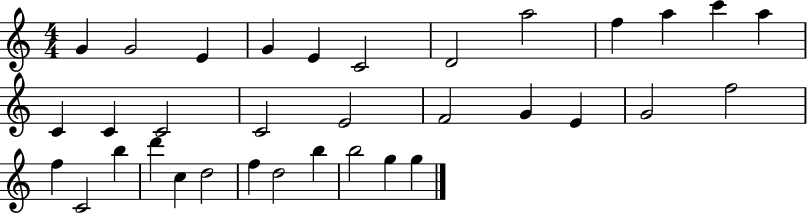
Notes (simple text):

G4/q G4/h E4/q G4/q E4/q C4/h D4/h A5/h F5/q A5/q C6/q A5/q C4/q C4/q C4/h C4/h E4/h F4/h G4/q E4/q G4/h F5/h F5/q C4/h B5/q D6/q C5/q D5/h F5/q D5/h B5/q B5/h G5/q G5/q